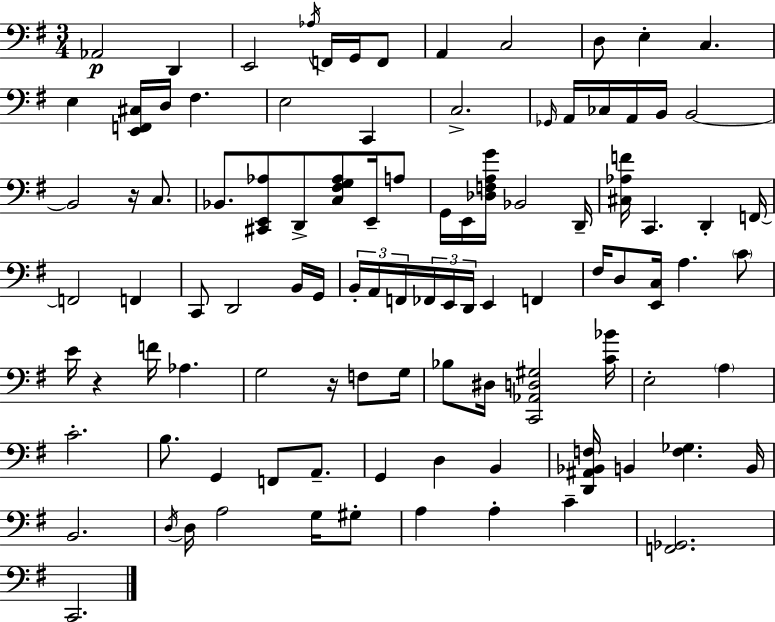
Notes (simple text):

Ab2/h D2/q E2/h {Ab3/s} F2/s G2/s F2/e A2/q C3/h D3/e E3/q C3/q. E3/q [E2,F2,C#3]/s D3/s F#3/q. E3/h C2/q C3/h. {Gb2/s} A2/s Cb3/s A2/s B2/s B2/h B2/h R/s C3/e. Bb2/e. [C#2,E2,Ab3]/e D2/e [C3,F#3,G3,Ab3]/e E2/s A3/e G2/s E2/s [Db3,F3,A3,G4]/s Bb2/h D2/s [C#3,Ab3,F4]/s C2/q. D2/q F2/s F2/h F2/q C2/e D2/h B2/s G2/s 3(B2/s A2/s F2/s) 3(Fb2/s E2/s D2/s) E2/q F2/q F#3/s D3/e [E2,C3]/s A3/q. C4/e E4/s R/q F4/s Ab3/q. G3/h R/s F3/e G3/s Bb3/e D#3/s [C2,Ab2,D3,G#3]/h [C4,Bb4]/s E3/h A3/q C4/h. B3/e. G2/q F2/e A2/e. G2/q D3/q B2/q [D2,A#2,Bb2,F3]/s B2/q [F3,Gb3]/q. B2/s B2/h. {D3/s} D3/s A3/h G3/s G#3/e A3/q A3/q C4/q [F2,Gb2]/h. C2/h.